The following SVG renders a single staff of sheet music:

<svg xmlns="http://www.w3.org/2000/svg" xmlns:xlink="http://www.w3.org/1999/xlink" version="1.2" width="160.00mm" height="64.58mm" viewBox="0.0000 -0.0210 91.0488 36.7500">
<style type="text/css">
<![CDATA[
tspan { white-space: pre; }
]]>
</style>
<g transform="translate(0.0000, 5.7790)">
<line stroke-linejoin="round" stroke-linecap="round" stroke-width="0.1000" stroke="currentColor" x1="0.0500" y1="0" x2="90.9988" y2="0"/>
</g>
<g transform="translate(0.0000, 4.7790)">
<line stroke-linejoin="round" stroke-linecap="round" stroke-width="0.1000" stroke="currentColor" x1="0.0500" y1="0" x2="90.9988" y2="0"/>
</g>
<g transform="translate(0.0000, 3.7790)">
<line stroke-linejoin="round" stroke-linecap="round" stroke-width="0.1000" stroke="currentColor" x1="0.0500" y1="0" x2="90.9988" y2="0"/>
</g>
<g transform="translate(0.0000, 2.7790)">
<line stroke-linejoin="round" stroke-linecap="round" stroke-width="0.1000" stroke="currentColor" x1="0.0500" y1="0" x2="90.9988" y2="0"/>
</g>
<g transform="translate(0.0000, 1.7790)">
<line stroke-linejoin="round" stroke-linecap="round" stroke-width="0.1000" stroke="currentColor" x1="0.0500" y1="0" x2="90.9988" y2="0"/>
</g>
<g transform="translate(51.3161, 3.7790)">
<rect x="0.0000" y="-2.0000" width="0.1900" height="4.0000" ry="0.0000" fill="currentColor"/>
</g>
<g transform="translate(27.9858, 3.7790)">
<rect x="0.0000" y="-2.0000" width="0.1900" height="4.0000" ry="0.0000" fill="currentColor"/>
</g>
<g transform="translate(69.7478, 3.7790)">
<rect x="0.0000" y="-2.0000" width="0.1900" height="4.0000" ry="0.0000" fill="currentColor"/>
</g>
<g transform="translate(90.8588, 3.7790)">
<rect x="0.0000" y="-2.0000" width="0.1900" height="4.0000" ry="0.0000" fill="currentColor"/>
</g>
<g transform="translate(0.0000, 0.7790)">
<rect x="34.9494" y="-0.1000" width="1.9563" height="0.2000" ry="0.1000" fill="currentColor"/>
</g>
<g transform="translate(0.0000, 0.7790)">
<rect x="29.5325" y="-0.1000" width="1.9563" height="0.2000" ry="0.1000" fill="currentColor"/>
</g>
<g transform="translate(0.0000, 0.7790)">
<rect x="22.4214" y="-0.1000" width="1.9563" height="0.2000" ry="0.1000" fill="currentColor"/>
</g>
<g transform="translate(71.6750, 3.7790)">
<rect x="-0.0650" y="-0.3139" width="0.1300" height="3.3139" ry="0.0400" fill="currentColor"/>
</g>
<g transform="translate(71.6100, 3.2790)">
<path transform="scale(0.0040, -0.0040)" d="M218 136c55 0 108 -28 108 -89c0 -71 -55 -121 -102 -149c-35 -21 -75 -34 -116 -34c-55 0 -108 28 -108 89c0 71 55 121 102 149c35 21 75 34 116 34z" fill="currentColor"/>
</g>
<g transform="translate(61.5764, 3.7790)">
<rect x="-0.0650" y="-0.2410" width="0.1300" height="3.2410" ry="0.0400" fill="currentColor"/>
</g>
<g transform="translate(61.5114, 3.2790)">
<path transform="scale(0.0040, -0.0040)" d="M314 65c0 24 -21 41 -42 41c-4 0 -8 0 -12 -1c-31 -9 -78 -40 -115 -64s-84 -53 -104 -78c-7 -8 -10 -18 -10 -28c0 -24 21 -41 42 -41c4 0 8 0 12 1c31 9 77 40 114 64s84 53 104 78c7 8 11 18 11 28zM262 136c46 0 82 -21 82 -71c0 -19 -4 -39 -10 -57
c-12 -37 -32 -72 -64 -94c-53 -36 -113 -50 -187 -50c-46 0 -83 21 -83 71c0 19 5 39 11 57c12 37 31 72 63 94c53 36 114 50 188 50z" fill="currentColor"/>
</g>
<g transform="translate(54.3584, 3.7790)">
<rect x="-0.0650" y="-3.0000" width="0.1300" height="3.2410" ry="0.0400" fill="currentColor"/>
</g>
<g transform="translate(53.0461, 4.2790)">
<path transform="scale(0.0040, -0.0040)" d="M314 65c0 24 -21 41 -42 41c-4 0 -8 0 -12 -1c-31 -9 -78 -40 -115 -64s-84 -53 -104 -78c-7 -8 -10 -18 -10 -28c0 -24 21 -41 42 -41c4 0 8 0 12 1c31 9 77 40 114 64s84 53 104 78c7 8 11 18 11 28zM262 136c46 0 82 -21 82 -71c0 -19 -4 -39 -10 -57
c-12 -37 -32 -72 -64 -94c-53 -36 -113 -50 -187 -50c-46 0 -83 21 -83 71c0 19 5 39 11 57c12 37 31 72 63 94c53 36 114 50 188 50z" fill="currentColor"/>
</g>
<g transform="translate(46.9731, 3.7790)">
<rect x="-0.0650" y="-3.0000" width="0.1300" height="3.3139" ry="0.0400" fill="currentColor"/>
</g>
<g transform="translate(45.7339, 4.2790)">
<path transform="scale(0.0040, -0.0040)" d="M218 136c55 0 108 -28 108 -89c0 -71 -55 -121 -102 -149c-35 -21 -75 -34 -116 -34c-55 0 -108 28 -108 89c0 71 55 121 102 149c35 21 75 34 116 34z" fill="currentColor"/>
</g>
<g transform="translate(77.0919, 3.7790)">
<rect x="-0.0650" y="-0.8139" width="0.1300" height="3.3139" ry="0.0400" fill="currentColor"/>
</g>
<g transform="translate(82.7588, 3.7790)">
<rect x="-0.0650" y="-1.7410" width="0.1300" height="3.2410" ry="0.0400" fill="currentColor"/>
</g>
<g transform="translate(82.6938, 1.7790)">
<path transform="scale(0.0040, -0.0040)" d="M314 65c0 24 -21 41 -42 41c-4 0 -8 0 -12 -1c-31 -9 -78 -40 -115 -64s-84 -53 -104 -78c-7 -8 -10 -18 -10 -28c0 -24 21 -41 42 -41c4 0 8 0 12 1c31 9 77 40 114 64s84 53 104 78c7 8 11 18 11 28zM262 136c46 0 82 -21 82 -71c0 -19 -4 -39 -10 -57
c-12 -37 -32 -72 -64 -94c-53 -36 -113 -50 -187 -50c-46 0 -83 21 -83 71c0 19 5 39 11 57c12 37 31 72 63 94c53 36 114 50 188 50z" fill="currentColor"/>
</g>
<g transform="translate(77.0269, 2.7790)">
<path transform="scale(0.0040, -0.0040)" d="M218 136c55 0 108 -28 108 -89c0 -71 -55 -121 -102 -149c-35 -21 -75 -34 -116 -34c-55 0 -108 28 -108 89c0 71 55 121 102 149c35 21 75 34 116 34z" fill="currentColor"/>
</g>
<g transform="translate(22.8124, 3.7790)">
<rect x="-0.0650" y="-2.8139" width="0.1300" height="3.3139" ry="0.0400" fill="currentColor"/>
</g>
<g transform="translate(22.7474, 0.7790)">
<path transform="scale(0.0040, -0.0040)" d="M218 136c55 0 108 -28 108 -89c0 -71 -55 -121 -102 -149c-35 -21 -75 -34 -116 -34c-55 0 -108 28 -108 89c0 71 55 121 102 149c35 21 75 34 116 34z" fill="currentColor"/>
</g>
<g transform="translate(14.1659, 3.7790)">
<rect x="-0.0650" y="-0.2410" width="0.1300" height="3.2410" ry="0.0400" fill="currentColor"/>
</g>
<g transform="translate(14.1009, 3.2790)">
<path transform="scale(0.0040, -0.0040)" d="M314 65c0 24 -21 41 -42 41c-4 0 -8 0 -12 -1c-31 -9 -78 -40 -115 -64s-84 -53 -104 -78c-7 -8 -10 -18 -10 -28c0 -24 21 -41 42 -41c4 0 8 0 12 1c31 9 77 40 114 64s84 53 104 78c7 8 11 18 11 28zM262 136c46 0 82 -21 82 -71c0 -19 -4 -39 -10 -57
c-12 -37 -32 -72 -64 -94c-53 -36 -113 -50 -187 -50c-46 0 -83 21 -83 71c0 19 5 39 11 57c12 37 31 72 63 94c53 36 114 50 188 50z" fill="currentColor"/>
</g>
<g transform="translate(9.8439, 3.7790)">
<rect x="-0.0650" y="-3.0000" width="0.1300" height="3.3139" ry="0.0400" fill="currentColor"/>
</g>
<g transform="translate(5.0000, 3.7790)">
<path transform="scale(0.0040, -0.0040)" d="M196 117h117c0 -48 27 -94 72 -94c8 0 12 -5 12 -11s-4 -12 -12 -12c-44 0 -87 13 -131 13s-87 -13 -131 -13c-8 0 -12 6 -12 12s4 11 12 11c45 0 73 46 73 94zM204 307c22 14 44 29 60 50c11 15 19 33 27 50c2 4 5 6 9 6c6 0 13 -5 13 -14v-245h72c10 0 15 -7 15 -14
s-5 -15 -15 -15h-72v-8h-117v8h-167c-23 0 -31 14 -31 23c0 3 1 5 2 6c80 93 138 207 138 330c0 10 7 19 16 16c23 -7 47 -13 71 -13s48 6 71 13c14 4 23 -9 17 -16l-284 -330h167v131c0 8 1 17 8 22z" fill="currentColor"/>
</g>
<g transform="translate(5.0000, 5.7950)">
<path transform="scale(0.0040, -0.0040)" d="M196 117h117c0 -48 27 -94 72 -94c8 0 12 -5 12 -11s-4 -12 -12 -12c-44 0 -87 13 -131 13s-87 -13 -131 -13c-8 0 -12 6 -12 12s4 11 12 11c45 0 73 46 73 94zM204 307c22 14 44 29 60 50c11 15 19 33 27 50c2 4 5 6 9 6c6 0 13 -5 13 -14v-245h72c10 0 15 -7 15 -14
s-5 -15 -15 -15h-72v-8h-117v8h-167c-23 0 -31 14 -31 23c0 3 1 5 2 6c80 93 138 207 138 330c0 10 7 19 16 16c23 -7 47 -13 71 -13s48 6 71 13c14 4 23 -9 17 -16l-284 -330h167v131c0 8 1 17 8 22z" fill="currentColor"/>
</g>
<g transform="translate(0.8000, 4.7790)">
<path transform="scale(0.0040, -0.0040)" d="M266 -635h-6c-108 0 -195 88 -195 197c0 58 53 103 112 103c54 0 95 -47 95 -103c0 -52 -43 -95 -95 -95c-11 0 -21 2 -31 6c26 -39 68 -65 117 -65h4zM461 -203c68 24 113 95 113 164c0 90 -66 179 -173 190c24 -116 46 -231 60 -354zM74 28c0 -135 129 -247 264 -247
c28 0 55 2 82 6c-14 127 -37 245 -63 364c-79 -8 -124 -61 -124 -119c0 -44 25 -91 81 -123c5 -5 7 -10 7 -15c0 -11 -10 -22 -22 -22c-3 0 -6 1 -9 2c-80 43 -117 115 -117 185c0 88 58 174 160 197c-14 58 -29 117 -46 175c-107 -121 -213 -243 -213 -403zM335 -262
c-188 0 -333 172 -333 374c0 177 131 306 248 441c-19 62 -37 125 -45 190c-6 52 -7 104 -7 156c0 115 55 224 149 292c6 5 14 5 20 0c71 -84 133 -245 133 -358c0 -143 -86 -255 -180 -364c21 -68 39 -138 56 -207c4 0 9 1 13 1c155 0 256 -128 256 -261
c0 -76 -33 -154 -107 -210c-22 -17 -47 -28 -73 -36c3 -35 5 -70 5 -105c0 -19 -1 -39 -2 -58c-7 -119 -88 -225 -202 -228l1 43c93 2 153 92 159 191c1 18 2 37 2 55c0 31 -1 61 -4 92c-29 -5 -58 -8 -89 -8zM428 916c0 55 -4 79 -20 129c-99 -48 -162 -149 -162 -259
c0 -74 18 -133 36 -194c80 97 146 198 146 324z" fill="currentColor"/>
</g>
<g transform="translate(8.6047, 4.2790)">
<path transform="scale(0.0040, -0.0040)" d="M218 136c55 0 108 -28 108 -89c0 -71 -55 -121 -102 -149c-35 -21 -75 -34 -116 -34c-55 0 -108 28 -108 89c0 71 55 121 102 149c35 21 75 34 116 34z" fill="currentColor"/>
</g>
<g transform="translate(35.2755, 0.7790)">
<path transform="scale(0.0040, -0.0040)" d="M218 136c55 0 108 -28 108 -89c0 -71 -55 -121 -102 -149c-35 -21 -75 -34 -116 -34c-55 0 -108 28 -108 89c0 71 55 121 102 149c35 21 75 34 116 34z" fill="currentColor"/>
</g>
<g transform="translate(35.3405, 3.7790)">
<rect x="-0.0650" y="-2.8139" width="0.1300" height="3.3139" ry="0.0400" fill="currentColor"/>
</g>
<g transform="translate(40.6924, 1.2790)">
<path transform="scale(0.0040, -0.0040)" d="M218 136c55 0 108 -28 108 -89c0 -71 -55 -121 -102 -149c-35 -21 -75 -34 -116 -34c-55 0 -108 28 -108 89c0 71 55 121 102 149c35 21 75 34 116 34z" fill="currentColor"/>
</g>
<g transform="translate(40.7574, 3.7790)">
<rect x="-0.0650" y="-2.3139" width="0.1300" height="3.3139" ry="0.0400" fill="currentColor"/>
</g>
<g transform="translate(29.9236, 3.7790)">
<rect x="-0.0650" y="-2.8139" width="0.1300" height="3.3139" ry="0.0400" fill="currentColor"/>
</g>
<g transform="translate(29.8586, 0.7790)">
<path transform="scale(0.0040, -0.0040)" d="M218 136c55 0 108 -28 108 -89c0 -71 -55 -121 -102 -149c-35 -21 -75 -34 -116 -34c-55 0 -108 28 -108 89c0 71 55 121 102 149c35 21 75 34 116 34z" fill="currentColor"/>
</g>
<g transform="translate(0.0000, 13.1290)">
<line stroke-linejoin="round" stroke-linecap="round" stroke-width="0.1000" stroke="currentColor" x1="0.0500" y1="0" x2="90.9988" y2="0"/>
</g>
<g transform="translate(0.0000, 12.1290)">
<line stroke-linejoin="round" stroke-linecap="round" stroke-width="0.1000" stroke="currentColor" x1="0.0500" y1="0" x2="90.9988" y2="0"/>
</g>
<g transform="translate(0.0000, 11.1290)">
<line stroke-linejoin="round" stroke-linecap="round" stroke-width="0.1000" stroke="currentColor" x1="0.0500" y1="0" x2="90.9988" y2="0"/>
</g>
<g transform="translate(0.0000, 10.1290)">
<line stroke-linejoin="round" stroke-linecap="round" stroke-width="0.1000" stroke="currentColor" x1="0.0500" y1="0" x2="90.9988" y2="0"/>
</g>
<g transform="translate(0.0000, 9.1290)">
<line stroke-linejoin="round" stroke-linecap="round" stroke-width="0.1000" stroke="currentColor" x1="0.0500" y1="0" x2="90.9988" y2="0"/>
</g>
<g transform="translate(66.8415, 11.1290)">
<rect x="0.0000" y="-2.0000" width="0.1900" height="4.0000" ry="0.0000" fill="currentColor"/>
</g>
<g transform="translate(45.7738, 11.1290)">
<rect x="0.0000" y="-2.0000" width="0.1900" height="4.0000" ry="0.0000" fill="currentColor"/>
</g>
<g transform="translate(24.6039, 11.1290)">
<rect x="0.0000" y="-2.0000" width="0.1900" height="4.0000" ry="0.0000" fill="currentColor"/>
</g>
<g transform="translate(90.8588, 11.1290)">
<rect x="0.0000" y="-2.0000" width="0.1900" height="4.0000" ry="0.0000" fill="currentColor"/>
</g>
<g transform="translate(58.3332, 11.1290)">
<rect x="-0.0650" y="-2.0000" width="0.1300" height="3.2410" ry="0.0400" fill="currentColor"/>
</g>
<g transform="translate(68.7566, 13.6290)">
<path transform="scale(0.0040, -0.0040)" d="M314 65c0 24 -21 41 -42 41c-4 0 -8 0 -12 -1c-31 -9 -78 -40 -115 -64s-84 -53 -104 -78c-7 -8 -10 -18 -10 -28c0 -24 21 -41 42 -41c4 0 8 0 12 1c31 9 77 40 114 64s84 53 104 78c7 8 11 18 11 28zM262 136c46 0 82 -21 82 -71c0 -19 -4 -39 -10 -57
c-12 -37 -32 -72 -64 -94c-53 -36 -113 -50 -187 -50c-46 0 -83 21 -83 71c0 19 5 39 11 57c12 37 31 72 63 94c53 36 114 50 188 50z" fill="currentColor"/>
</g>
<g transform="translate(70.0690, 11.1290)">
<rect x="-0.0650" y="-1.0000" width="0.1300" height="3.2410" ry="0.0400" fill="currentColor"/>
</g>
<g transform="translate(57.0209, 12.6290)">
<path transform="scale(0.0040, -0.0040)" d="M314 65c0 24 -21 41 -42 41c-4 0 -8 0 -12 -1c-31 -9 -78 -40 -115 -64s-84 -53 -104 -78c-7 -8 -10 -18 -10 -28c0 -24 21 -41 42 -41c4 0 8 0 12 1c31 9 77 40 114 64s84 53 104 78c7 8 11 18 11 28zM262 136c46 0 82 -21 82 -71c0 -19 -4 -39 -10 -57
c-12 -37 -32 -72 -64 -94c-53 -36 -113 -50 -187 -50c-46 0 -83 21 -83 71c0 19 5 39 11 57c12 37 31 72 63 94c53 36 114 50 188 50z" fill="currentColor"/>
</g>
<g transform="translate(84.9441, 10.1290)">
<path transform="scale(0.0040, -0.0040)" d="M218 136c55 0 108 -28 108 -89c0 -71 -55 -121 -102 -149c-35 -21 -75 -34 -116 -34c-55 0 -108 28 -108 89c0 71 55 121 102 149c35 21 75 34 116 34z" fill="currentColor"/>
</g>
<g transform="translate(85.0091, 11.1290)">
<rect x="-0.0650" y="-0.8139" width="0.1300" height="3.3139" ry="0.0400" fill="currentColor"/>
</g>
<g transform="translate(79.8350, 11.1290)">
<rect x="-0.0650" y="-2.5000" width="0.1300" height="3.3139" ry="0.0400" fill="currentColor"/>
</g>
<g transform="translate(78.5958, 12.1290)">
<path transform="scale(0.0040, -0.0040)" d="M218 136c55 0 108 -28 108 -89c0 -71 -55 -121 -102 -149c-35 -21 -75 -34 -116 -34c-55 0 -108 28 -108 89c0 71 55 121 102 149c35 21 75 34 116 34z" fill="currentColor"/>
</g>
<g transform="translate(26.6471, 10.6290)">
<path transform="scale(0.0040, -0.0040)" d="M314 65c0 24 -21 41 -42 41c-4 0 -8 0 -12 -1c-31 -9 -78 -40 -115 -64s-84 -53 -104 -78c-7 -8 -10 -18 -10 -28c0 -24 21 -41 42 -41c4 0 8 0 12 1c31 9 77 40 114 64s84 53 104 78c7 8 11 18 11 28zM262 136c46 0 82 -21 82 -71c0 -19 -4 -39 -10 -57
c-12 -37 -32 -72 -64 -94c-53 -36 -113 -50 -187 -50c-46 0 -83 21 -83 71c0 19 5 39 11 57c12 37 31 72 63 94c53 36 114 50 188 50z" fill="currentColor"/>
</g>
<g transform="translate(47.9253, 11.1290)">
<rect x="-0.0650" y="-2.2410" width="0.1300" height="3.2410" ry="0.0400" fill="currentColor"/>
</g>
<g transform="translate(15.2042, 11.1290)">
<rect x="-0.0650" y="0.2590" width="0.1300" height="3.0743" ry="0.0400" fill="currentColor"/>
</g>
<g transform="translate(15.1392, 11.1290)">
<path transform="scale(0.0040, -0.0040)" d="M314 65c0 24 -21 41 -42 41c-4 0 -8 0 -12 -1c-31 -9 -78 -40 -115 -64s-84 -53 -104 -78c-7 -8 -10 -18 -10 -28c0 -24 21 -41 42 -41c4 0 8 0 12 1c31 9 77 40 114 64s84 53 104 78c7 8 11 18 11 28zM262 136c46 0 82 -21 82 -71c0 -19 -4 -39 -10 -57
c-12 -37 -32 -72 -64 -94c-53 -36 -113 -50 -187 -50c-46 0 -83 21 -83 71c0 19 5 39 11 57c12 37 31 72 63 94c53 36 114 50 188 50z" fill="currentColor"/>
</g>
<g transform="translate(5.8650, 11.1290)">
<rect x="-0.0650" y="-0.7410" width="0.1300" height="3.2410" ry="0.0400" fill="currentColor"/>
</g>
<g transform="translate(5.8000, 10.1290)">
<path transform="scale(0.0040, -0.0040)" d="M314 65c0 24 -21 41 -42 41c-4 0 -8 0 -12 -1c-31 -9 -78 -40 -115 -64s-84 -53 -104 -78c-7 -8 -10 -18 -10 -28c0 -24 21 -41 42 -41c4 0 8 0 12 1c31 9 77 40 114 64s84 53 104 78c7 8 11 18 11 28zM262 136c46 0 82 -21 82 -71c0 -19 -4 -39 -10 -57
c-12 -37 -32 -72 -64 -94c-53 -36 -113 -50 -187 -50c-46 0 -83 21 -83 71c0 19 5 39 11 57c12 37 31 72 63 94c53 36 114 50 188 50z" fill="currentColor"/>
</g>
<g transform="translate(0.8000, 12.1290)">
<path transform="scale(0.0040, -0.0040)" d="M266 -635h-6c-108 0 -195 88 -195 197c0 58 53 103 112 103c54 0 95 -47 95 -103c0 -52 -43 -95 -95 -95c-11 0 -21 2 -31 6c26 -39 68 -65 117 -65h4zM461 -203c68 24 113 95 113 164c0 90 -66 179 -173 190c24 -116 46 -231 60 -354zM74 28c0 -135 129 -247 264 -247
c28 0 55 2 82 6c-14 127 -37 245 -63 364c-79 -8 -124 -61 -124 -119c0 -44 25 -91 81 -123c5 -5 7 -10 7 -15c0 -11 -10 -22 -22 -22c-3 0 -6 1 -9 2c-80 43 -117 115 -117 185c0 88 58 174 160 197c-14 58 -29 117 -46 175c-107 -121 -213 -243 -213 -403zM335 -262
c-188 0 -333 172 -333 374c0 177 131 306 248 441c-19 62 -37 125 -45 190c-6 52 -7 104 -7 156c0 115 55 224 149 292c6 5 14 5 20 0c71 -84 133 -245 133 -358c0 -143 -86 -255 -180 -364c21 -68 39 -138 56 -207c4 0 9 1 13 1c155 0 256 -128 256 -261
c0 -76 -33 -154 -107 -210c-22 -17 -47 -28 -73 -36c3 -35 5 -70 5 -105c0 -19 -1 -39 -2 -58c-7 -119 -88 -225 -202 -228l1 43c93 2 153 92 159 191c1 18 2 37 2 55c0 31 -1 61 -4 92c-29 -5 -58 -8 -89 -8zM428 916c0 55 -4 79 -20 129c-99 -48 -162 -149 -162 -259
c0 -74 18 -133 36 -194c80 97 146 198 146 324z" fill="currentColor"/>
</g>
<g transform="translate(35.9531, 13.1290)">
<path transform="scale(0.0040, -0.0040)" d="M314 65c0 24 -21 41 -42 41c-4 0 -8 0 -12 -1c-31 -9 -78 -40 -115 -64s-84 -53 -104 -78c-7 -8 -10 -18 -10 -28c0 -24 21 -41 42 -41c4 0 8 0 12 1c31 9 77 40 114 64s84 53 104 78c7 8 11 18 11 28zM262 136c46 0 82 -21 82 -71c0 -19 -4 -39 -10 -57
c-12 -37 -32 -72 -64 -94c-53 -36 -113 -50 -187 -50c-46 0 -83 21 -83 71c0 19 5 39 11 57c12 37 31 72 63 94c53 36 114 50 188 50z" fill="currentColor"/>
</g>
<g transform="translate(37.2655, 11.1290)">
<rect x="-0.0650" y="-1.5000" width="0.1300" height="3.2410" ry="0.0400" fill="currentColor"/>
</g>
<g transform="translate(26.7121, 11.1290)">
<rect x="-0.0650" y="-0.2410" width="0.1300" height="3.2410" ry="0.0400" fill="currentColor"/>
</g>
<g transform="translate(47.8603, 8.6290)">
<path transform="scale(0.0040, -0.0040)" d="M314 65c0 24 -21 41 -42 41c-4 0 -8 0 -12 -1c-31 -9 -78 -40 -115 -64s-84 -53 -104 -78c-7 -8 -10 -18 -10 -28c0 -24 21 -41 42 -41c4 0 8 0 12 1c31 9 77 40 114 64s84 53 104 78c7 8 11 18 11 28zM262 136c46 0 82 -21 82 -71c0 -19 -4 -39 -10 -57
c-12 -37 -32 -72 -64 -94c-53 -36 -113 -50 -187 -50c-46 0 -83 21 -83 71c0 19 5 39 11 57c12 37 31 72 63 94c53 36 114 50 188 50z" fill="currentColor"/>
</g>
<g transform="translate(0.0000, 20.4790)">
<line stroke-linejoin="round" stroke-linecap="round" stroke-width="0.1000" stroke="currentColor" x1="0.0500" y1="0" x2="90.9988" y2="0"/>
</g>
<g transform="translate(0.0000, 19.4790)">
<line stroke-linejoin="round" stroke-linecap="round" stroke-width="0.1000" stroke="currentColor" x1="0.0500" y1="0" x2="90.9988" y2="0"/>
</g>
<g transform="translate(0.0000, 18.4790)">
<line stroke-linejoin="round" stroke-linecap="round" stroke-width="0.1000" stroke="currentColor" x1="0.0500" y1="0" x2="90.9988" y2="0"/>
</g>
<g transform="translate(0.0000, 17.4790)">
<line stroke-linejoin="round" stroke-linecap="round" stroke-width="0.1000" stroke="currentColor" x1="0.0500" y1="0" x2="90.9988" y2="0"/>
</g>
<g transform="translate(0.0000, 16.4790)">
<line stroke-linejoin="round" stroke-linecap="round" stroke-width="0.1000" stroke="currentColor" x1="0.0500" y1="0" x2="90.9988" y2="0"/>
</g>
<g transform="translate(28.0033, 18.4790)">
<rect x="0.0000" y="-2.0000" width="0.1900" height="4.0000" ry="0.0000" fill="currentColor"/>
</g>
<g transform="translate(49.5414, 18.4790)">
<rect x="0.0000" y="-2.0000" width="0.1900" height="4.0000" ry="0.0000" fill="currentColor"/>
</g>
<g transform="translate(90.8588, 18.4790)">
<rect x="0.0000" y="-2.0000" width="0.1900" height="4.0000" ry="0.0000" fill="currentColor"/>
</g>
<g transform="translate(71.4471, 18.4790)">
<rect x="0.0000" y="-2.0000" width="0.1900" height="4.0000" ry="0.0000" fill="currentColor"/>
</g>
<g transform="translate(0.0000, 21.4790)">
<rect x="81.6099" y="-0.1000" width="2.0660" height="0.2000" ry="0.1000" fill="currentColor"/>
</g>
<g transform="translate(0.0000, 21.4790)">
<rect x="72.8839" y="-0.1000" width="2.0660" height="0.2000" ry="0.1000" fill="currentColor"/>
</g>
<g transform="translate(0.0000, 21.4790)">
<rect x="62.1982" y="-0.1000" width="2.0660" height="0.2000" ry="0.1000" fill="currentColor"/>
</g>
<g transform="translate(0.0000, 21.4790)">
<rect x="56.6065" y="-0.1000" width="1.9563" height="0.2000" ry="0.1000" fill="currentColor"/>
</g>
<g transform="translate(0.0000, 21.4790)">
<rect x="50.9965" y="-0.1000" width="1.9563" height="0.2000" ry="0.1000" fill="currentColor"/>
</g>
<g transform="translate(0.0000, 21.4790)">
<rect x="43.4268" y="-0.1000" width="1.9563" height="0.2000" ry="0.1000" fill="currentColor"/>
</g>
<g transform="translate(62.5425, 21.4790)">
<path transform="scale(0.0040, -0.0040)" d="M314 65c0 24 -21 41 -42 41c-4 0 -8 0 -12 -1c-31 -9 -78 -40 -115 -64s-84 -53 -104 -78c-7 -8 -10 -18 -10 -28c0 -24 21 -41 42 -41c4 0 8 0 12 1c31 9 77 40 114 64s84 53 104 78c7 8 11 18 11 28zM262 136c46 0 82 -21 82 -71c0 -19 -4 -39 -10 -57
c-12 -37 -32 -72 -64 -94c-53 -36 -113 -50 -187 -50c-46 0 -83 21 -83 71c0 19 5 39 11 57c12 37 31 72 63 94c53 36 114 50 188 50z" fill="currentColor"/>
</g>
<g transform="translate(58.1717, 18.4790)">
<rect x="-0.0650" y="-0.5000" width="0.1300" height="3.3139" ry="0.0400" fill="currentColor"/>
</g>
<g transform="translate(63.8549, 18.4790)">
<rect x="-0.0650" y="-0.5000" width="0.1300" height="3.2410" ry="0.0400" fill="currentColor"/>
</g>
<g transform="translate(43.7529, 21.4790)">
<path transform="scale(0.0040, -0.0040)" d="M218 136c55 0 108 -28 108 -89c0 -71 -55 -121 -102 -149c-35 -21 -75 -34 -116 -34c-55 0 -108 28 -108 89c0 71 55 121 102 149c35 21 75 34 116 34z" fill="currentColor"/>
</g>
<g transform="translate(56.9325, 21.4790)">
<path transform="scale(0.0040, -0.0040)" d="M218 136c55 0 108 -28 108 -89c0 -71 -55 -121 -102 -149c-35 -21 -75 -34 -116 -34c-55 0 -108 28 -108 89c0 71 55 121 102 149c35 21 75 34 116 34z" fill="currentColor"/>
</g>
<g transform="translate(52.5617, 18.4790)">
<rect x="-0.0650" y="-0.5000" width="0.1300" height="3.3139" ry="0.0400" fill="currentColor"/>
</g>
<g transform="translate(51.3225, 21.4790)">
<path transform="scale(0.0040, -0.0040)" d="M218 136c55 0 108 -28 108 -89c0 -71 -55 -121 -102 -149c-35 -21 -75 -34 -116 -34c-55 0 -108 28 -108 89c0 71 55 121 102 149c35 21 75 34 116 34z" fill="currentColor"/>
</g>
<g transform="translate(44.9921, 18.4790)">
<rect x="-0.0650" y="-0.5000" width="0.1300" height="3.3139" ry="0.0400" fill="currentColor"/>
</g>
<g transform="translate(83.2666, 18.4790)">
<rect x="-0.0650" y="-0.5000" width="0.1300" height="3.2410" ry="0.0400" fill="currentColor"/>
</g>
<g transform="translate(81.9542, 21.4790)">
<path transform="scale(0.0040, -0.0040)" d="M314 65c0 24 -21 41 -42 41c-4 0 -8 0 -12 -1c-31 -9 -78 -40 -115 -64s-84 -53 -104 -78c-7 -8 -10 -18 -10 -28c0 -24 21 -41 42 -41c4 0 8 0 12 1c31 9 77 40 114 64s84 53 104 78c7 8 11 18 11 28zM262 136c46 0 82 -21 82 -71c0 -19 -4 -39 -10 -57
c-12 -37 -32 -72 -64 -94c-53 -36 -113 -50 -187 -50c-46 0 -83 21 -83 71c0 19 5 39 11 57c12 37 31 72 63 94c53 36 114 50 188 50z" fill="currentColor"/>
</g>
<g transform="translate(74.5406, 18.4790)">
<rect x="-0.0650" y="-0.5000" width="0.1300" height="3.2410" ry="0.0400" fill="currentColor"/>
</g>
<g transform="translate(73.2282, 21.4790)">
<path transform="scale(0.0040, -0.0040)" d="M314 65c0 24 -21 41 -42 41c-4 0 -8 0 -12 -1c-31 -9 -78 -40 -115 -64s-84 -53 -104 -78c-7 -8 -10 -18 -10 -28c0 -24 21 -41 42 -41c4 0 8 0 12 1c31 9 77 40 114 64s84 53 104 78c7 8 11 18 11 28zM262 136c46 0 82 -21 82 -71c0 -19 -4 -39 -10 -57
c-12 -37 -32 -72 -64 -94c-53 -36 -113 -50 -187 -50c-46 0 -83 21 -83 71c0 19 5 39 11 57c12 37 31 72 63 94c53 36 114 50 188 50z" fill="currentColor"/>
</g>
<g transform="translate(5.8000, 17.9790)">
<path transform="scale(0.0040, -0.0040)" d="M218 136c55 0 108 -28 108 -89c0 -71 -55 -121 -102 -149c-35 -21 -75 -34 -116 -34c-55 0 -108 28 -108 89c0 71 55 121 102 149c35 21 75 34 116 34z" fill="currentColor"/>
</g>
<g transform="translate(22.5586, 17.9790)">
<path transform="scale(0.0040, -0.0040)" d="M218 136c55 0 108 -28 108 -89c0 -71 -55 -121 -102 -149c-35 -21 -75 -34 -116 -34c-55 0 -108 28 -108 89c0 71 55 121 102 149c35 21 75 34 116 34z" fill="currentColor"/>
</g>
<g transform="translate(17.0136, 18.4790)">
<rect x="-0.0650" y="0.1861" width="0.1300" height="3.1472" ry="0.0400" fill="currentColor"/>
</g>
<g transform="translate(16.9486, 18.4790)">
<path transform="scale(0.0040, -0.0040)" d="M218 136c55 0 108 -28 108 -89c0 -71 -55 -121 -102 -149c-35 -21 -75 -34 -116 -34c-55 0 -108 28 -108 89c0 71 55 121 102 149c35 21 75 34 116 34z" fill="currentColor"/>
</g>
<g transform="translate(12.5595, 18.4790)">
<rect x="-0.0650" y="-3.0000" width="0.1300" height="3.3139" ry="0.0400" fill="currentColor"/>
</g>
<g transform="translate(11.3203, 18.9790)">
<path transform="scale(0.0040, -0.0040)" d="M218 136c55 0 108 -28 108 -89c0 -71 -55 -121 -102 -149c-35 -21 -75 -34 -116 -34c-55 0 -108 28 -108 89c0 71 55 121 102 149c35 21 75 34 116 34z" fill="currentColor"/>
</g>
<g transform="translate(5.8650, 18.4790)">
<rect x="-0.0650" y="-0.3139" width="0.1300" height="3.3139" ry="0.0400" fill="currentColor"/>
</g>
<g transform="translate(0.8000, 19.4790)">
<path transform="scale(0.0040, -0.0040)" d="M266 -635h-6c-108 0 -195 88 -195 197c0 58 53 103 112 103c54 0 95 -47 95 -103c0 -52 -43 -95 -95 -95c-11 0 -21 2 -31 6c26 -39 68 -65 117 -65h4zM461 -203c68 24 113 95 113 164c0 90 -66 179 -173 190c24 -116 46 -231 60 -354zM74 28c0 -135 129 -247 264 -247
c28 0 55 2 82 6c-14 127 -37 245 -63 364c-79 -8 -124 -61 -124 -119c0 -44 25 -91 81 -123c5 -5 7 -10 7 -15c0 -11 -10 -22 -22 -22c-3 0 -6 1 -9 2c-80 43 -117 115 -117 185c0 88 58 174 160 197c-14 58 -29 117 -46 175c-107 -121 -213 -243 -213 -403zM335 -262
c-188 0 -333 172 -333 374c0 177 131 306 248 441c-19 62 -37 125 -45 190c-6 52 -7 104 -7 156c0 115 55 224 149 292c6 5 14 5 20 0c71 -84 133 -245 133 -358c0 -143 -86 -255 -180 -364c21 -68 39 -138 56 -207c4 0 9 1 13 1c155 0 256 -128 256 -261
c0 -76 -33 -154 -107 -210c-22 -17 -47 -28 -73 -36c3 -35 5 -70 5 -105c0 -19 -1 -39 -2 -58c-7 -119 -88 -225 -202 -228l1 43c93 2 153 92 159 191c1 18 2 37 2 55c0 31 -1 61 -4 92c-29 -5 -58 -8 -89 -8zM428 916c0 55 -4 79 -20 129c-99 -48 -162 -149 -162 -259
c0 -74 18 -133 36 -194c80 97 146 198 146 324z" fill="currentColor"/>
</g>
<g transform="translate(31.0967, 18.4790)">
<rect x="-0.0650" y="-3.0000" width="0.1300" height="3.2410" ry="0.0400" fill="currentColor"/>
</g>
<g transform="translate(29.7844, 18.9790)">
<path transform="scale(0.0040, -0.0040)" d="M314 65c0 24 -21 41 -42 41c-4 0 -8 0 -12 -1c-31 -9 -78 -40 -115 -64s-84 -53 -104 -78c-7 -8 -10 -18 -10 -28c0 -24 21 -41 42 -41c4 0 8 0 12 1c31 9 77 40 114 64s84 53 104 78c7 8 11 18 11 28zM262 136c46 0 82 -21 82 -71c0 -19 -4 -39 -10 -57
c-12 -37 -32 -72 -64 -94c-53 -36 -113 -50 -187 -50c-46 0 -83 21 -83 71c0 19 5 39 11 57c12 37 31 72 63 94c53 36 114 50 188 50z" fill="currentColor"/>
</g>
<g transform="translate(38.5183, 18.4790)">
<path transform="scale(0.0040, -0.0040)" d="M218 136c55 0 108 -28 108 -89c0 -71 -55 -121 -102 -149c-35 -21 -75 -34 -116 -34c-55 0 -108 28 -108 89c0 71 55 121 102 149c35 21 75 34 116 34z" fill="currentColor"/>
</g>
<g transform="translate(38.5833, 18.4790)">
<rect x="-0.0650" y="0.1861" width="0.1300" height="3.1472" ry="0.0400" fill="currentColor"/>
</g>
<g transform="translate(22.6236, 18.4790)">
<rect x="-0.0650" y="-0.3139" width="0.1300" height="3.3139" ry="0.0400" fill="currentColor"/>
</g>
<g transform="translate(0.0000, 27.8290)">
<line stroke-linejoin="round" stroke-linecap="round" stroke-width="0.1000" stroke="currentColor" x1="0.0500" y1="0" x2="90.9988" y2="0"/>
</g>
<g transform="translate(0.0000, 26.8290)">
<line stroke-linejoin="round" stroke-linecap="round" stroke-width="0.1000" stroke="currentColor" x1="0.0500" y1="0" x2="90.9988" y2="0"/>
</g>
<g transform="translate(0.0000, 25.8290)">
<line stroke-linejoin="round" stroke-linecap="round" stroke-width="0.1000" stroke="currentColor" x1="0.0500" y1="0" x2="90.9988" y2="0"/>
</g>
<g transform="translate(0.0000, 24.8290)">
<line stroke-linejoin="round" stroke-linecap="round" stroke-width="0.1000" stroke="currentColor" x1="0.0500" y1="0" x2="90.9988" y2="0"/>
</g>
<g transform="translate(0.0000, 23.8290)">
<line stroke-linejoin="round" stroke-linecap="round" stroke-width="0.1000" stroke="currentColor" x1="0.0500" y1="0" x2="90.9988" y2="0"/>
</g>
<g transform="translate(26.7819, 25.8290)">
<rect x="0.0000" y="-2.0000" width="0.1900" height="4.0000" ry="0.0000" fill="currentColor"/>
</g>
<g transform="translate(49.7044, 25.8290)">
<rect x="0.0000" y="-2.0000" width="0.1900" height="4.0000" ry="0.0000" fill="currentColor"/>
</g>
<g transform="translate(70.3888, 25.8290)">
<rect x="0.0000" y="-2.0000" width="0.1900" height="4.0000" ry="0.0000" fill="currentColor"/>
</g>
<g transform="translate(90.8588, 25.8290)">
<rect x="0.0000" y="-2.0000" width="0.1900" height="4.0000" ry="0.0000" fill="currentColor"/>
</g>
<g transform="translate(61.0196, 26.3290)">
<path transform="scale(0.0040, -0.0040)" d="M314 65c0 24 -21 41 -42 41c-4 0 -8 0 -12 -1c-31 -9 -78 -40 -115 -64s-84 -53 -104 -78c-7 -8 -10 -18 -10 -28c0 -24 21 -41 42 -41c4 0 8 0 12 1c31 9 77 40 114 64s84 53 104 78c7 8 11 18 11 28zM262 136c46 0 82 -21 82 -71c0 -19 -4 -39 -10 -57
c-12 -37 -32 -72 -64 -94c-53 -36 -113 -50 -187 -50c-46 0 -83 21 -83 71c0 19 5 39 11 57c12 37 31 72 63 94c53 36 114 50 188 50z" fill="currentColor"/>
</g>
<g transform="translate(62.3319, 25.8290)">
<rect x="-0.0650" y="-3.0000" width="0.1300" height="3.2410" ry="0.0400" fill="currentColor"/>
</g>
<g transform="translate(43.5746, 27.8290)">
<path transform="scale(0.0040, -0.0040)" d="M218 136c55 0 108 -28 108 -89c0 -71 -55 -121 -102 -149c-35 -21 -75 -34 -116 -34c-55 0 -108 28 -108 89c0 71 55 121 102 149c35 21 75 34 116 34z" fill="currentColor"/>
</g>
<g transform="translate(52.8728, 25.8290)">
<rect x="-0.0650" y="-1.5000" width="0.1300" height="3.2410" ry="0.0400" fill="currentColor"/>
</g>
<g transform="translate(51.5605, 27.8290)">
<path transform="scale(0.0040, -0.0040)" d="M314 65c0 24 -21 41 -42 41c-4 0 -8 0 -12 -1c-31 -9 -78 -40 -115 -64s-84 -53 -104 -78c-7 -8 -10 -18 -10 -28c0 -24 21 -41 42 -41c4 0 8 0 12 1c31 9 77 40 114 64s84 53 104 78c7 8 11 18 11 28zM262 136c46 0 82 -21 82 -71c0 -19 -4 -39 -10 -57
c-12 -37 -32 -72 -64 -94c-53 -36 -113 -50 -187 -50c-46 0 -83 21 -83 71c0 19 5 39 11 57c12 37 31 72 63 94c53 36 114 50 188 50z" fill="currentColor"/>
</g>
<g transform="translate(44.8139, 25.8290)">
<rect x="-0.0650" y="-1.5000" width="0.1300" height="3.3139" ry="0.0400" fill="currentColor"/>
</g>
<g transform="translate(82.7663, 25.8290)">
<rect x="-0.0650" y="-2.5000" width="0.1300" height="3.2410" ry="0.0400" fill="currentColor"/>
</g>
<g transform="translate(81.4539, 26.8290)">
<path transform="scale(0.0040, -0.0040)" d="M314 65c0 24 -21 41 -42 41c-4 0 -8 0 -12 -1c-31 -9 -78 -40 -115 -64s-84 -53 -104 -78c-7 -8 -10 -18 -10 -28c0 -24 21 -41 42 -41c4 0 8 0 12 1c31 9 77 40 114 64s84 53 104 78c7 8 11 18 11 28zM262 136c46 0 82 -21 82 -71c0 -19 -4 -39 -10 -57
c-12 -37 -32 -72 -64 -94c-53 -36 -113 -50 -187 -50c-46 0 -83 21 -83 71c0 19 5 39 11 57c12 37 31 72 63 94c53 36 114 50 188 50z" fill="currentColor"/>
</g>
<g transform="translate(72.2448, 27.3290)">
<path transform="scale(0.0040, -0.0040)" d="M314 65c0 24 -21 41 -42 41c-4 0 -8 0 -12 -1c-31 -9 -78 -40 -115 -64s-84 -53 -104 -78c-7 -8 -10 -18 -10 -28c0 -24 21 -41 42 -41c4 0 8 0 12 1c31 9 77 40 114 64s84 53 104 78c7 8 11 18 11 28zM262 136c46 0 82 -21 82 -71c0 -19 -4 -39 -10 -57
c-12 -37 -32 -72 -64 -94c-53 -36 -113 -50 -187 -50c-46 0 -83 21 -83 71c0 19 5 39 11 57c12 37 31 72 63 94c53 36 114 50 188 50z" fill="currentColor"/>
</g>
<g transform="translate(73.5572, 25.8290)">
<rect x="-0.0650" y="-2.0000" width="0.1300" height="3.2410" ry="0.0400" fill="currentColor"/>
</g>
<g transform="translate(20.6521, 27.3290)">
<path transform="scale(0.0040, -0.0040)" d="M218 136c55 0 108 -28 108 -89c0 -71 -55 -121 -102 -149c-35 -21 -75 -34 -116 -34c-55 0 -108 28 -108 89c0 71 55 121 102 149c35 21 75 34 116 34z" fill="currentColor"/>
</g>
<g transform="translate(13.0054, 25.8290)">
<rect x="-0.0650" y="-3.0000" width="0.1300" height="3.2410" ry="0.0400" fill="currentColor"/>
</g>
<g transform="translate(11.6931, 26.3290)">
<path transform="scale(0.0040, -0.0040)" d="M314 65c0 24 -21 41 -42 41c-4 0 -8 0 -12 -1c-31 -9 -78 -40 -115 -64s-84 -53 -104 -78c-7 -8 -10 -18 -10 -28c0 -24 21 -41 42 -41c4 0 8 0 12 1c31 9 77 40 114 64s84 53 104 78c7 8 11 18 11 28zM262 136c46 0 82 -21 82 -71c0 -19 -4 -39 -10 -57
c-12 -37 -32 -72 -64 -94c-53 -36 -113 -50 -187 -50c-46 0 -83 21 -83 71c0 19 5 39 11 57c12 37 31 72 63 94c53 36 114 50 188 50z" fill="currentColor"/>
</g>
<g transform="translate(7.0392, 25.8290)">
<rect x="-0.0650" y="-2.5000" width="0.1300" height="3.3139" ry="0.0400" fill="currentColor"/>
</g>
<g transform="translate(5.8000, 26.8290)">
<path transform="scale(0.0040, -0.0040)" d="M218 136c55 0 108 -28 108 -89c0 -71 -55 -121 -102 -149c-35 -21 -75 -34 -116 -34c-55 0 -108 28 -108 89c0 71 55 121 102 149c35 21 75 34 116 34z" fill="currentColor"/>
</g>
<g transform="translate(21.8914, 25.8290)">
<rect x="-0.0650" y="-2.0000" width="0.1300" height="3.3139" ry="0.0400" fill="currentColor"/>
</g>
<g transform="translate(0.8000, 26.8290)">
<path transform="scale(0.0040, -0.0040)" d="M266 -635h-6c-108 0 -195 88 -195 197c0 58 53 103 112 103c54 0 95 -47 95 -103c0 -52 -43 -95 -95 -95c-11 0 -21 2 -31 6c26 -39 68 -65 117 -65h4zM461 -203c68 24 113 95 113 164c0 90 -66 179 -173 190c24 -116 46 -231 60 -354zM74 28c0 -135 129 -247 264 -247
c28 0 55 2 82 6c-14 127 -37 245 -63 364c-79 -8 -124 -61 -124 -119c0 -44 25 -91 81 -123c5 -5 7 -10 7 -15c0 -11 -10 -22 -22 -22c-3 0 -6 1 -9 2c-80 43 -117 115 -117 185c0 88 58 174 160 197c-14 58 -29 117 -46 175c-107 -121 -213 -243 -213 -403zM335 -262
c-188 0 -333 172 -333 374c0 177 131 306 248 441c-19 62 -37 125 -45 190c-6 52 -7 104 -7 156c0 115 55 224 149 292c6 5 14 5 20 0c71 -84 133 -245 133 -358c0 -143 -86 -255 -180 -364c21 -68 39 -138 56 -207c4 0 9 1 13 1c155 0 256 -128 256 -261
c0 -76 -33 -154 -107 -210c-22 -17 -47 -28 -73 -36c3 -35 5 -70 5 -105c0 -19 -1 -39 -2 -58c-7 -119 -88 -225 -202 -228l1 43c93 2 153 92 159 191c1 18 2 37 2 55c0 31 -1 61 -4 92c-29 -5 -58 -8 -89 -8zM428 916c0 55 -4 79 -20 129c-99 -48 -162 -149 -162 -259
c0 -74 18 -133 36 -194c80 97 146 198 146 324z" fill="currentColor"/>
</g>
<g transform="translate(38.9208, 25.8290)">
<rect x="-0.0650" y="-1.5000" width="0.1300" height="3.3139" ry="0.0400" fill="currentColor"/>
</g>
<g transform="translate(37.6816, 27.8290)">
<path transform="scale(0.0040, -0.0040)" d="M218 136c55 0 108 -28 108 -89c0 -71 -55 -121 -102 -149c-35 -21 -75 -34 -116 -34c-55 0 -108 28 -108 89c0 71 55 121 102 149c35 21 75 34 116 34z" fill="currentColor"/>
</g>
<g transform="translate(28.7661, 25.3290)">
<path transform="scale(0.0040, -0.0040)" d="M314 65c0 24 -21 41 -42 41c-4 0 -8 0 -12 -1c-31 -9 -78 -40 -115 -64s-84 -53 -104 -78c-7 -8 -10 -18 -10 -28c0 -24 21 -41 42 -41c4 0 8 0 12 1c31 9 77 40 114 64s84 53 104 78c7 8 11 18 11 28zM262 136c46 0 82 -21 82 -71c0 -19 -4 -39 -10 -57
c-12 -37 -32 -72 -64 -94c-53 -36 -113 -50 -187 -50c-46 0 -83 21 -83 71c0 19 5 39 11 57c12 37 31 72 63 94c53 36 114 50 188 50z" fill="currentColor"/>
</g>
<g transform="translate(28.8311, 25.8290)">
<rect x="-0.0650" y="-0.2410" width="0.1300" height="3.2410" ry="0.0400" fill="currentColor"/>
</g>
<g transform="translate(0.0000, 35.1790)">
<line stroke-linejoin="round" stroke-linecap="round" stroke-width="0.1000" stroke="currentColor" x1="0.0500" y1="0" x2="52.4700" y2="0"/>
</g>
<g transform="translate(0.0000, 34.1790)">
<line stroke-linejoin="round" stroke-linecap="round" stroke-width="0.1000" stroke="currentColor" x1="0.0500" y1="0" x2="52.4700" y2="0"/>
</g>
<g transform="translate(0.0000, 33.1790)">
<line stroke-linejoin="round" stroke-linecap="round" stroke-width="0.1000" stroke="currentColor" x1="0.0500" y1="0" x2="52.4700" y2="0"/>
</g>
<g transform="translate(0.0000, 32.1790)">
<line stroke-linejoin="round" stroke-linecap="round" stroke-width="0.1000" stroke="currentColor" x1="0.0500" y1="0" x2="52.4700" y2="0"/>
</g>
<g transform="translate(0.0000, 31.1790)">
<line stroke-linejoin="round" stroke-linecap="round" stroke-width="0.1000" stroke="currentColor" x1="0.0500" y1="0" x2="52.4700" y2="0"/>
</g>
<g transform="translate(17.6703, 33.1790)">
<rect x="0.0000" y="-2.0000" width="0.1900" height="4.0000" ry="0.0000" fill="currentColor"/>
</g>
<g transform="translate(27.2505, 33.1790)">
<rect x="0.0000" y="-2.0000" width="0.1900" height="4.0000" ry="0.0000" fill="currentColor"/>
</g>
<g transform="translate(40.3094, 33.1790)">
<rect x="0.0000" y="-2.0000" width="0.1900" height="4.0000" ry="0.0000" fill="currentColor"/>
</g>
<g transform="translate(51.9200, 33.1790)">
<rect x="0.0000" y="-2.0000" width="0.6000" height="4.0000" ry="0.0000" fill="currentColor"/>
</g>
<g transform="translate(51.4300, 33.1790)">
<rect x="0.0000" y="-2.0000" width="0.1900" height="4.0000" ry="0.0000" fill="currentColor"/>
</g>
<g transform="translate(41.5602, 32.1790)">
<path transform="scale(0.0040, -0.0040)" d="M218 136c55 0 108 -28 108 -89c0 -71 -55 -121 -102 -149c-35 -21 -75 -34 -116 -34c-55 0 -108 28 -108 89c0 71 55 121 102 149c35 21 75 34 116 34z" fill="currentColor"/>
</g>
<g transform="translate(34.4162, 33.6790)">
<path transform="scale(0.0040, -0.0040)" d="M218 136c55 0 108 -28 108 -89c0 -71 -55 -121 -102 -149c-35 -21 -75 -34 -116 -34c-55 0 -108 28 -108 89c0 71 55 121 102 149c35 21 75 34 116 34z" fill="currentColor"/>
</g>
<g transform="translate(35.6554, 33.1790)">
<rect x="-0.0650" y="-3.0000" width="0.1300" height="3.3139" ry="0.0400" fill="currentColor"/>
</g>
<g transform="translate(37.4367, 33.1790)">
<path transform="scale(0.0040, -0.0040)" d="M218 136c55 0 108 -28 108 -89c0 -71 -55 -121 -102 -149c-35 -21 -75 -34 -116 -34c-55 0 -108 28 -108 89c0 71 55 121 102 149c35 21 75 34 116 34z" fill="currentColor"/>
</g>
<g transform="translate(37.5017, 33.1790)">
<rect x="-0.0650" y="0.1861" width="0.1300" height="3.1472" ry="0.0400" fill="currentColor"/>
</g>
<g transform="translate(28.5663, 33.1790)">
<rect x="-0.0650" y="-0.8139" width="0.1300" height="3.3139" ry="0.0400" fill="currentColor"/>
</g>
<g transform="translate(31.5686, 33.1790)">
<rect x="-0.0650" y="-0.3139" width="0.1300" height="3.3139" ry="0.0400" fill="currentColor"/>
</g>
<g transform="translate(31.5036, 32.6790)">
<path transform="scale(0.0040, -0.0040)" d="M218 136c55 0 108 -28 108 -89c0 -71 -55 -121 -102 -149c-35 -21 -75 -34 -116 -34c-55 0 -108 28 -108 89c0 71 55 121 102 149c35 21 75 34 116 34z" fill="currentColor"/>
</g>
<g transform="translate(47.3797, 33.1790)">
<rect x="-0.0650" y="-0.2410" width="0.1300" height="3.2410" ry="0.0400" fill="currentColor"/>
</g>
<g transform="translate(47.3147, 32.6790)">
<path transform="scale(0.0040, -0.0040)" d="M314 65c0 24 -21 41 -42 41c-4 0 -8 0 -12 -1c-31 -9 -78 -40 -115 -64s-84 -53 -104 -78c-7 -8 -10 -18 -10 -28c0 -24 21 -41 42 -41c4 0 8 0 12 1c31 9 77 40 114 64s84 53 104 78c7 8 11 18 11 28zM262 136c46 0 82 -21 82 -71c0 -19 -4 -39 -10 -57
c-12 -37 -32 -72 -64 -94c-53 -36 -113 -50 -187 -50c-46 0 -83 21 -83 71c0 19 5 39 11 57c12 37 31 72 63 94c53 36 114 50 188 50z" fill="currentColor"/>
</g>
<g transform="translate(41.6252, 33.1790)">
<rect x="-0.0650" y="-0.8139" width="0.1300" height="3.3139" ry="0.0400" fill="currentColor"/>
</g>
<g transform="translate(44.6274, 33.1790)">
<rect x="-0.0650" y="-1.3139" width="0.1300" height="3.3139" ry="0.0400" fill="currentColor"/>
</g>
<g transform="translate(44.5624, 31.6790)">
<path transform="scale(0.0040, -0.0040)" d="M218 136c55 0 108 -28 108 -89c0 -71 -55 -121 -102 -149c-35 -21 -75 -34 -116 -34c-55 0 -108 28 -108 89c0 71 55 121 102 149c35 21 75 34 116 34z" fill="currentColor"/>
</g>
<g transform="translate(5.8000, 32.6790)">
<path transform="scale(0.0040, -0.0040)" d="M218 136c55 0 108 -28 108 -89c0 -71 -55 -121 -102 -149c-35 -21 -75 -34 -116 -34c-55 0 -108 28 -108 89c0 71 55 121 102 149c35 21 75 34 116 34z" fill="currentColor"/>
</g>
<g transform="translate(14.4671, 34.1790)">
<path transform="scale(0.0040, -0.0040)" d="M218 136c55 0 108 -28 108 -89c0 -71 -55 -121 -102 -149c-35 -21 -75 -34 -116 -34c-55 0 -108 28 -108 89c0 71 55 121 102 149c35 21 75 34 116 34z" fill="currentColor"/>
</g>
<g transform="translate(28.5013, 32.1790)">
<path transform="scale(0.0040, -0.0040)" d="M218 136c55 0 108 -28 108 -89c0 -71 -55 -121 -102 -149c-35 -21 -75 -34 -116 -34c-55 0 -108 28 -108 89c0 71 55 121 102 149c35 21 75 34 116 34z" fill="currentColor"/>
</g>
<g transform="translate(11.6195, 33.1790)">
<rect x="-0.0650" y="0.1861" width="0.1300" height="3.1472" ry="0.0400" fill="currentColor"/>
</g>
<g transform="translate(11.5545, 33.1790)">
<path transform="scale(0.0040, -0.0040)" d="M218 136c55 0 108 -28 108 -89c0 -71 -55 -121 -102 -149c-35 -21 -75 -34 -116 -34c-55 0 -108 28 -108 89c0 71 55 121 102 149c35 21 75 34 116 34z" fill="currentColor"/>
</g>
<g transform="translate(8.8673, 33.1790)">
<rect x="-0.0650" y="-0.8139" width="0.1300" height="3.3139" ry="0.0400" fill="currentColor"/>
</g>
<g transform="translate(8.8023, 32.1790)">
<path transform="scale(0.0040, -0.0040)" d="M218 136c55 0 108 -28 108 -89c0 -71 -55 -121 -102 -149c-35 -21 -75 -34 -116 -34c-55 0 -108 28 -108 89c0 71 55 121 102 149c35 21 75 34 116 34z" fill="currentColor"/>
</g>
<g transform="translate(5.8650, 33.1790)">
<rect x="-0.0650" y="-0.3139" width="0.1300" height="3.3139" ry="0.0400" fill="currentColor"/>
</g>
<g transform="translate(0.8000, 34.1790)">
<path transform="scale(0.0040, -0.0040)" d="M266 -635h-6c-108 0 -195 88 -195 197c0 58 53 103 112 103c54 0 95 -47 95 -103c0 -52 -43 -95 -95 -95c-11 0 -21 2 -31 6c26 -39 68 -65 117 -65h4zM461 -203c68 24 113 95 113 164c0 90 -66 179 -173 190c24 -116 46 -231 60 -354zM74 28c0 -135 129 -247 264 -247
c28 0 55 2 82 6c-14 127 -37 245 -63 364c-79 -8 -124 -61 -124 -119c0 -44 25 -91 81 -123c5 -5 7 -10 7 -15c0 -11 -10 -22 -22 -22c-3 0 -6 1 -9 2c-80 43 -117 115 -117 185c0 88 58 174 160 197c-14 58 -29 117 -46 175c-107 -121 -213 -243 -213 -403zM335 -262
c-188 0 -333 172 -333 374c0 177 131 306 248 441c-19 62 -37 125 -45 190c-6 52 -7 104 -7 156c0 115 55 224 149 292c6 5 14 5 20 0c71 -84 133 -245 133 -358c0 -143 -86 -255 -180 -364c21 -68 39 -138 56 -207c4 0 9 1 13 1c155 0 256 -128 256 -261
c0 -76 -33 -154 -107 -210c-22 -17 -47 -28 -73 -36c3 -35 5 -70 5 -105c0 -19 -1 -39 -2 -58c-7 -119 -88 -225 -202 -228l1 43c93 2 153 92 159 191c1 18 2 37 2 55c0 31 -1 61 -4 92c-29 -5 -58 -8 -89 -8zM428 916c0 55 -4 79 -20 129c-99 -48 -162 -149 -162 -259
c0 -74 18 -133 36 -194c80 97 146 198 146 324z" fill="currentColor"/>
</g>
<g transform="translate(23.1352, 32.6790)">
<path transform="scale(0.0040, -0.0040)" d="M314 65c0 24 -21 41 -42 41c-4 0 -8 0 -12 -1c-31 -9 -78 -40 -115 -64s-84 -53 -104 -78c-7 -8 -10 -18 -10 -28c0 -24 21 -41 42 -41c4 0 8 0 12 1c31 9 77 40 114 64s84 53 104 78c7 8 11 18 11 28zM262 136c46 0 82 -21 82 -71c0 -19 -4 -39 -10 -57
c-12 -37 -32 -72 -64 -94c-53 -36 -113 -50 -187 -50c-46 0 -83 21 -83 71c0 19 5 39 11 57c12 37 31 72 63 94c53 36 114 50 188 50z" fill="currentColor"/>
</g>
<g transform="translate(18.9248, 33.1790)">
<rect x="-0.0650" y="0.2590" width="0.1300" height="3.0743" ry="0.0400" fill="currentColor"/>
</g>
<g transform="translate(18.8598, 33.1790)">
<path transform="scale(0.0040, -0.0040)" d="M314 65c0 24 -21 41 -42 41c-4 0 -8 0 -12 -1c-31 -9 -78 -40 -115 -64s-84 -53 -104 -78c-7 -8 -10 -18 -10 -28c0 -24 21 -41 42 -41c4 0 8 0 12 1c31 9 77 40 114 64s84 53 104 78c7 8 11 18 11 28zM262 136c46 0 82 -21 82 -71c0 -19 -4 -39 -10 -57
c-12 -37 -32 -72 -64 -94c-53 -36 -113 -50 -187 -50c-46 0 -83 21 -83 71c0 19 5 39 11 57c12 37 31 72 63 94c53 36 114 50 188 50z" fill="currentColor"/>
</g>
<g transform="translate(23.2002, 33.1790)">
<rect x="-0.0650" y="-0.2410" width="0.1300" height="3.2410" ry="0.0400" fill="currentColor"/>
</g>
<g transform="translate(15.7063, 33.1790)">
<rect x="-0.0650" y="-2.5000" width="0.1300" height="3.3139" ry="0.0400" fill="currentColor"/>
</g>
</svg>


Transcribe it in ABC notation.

X:1
T:
M:4/4
L:1/8
K:C
A2 c4 a2 | a2 a2 g2 A2 | A4 c4 | c2 d2 f4 |
d4 B4 | c4 E4 | g4 F4 | D4 G2 d2 |
c2 A2 B2 c2 | A4 B2 C2 | C2 C2 C4 | C4 C4 |
G2 A4 F2 | c4 E2 E2 | E4 A4 | F4 G4 |
c2 d2 B2 G2 | B4 c4 | d2 c2 A2 B2 | d2 e2 c4 |]